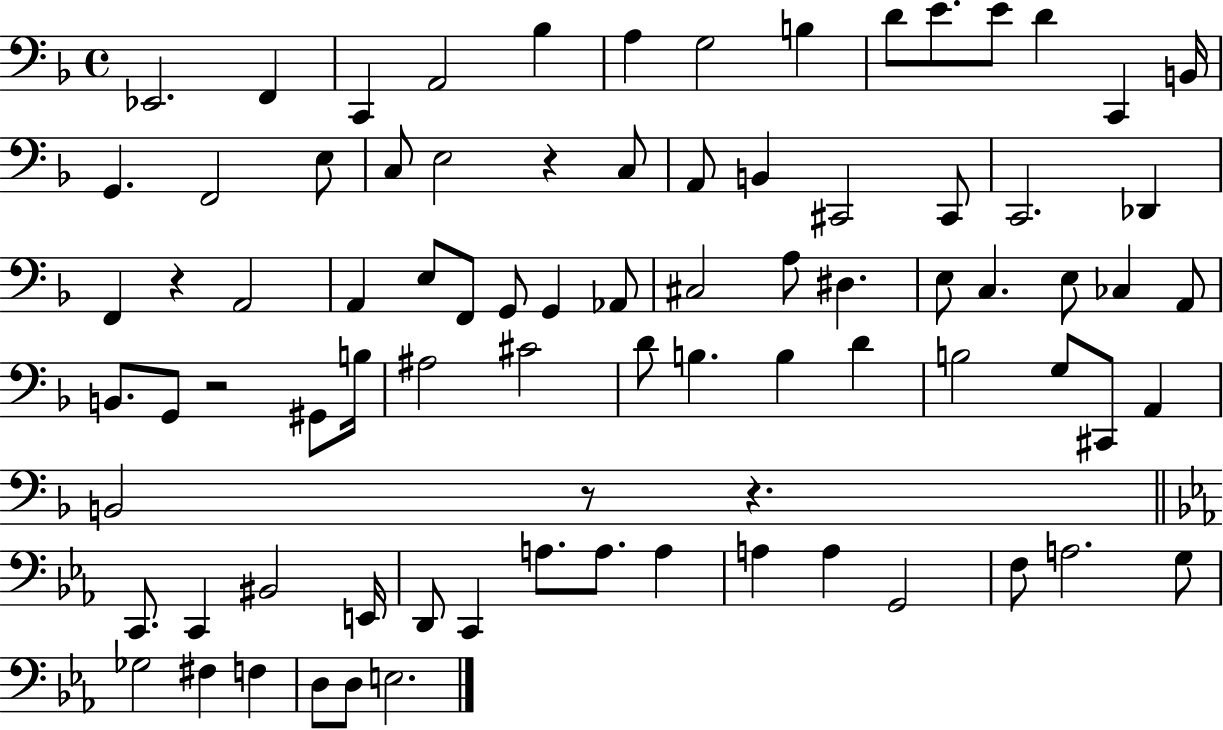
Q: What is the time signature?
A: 4/4